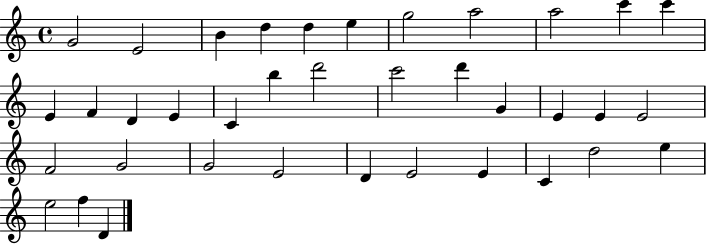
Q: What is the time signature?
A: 4/4